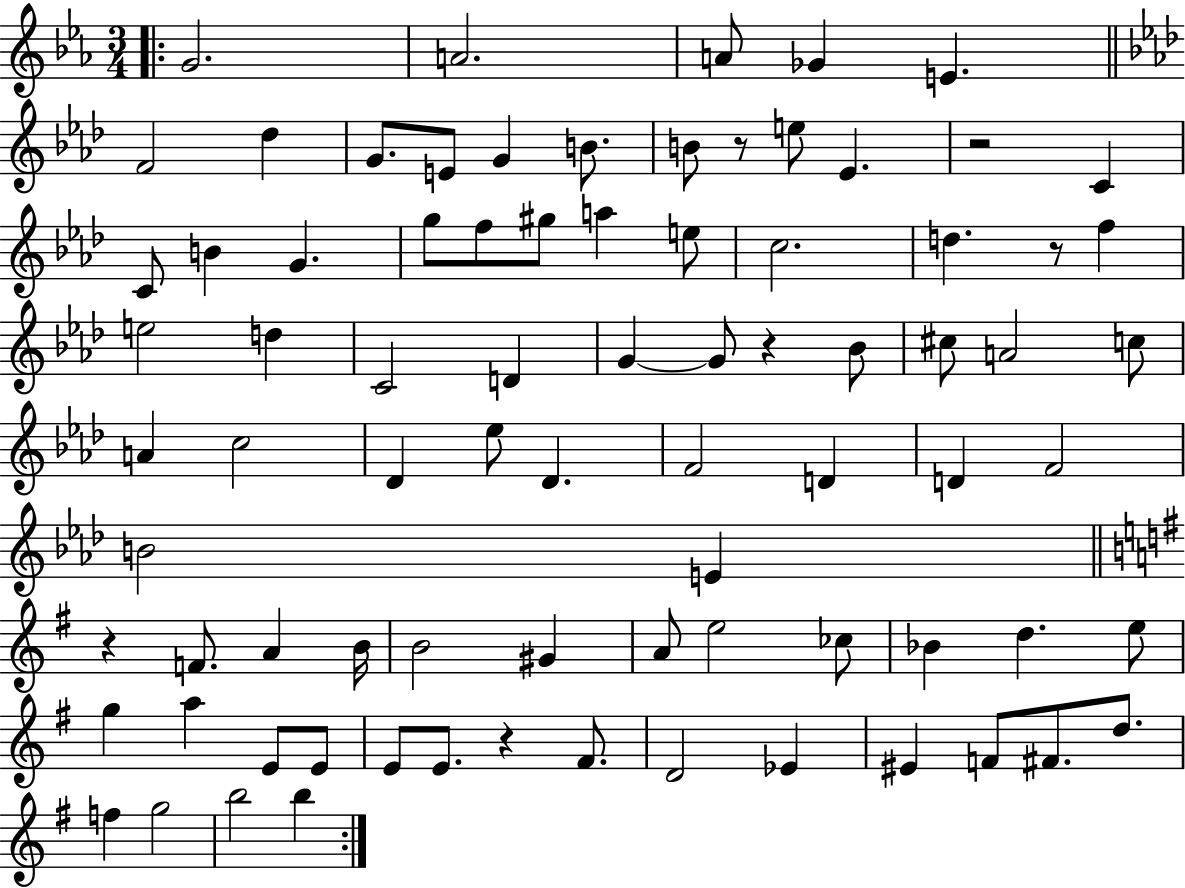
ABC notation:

X:1
T:
M:3/4
L:1/8
K:Eb
|: G6 | =A6 | =A _G2 =E3 ||
K:Ab
F4 d2 | G3/2 =E G2 =B3/2 | =B z =e _E3 | z4 C2 |
C =B2 G3 | g f ^g =a2 =e | c6 | =d3 z f2 |
=e4 =d2 | C4 =D2 | G2- G z2 B | ^c =A4 =c |
=A2 c4 | D2 e D3 | F4 =D2 | =D2 F4 |
=B4 =E2 ||
K:G
z2 =F3/2 A2 B/2 | B4 ^G2 | A e4 _c | _B2 d3 e |
g2 a2 E E | E E3/2 z2 F3/2 | D4 _E2 | ^E2 =F ^F3/2 d3/2 |
=f2 g4 | b4 b2 :|